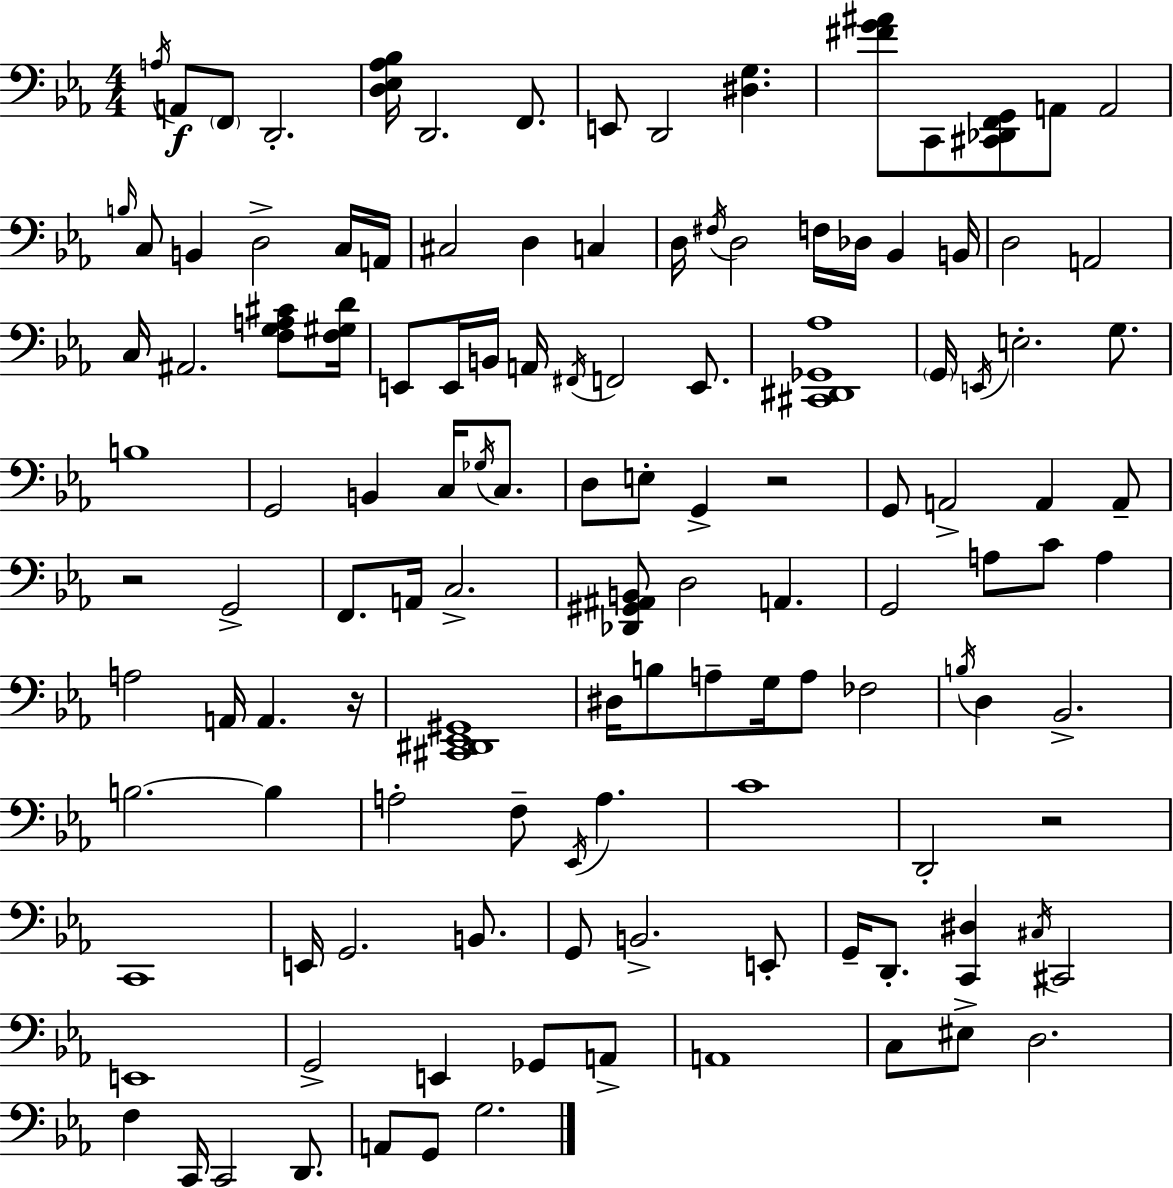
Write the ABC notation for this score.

X:1
T:
M:4/4
L:1/8
K:Eb clef=bass
{/=A,/2} !f!=A,, F,, .D,,6 | [D,E,A,B,]/2 D,,6 F,,3/2 | =E,, D,,4 [^D,G,]3 | [^FG^A] C,, [^C,,_D,,=F,,G,,] =A,, =A,,4 |
{=B,/2} C, =B,,2 !accent!D,4 C,/2 =A,,/2 | ^C,4 D,2 =C,2 | D,/2 {/^F,/2} D,4 =F,/2 _D,/2 B,,2 =B,,/2 | D,4 =A,,4 |
C,/2 ^A,,6 [F,G,=A,^C] [F,^G,D]/2 | =E,, =E,,/2 =B,,/2 =A,,/2 {/^F,,/2} =F,,4 =E,,3/2 | [^C,,^D,,_G,,A,]8 | G,,/2 {/=E,,/2} .=E,6 G,3/2 |
=B,8 | G,,4 =B,,2 C,/2 {/_G,/2} C,3/2 | D, .=E, !accent!G,,2 z4 | G,, !accent!=A,,4 =A,,2 !tenuto!=A,, |
z4 !accent!G,,4 | F,,3/2 =A,,/2 !accent!C,6 | [_D,,^G,,^A,,=B,,] =D,4 =A,,3 | G,,4 =A, C =A,2 |
=A,4 =A,,/2 =A,,3 z/2 | [^C,,^D,,E,,^G,,]8 | ^D,/2 =B, !tenuto!=A, G,/2 =A, _F,4 | {/=B,/2} D,2 !accent!_B,,6 |
=B,6- =B,2 | .=A,4 !tenuto!F, {/E,,/2} =A,3 | C8 | .D,,4 z4 |
C,,8 | =E,,/2 G,,6 =B,,3/2 | G,, !accent!=B,,6 .=E,, | !tenuto!G,,/2 .D,,3/2 [C,,^D,]2 {/^C,/2} ^C,,4 |
=E,,8 | !accent!G,,4 =E,,2 _G,, !accent!=A,, | =A,,8 | C, !accent!^E, D,6 |
F,2 C,,/2 C,,4 D,,3/2 | =A,, G,, G,6 |]